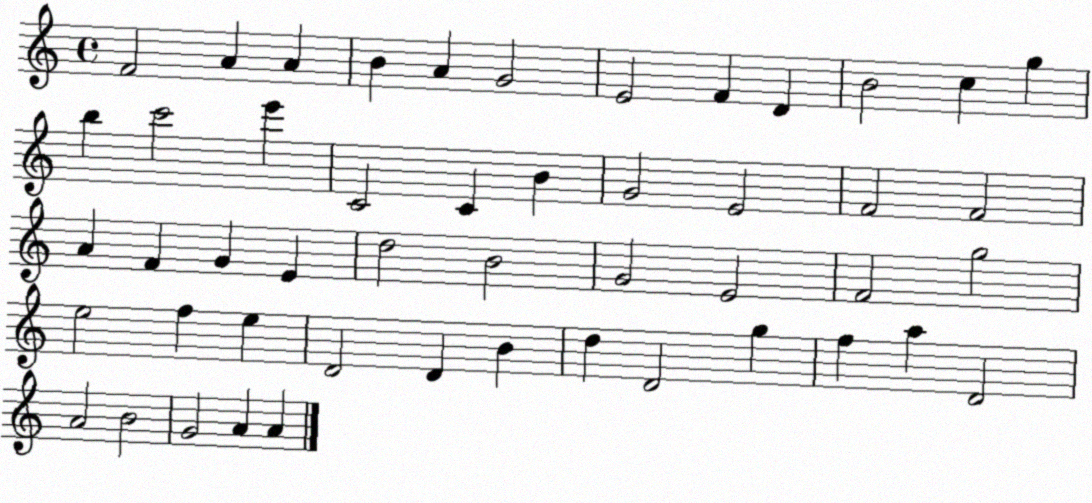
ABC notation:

X:1
T:
M:C
L:1/8
K:C
F4 A2 A2 | B2 A2 G4 | E4 F2 D2 | B4 c2 g2 |
b2 c'4 e'2 | C4 C2 B2 | G4 E4 | F4 F4 |
A2 F2 G2 E2 | d4 B4 | G4 E4 | F4 g4 |
e4 f2 e2 | D4 D2 B2 | d2 D4 g2 | f2 a2 D4 |
A4 B4 | G4 A2 A2 |]